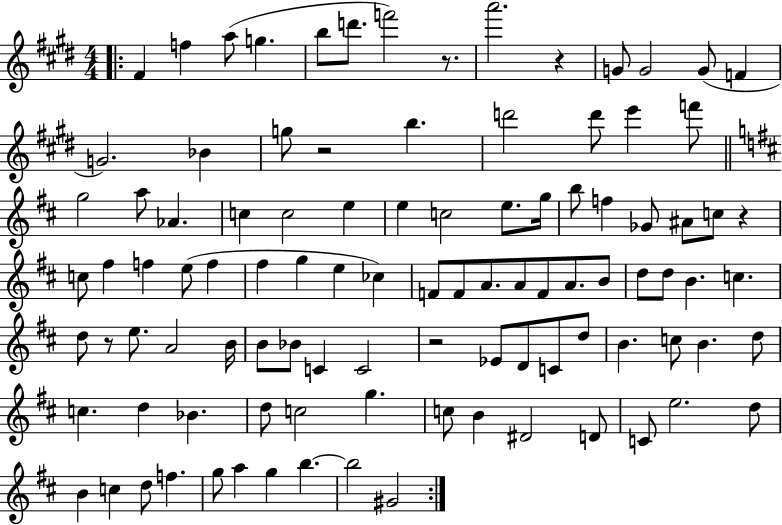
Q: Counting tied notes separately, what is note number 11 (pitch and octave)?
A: G4